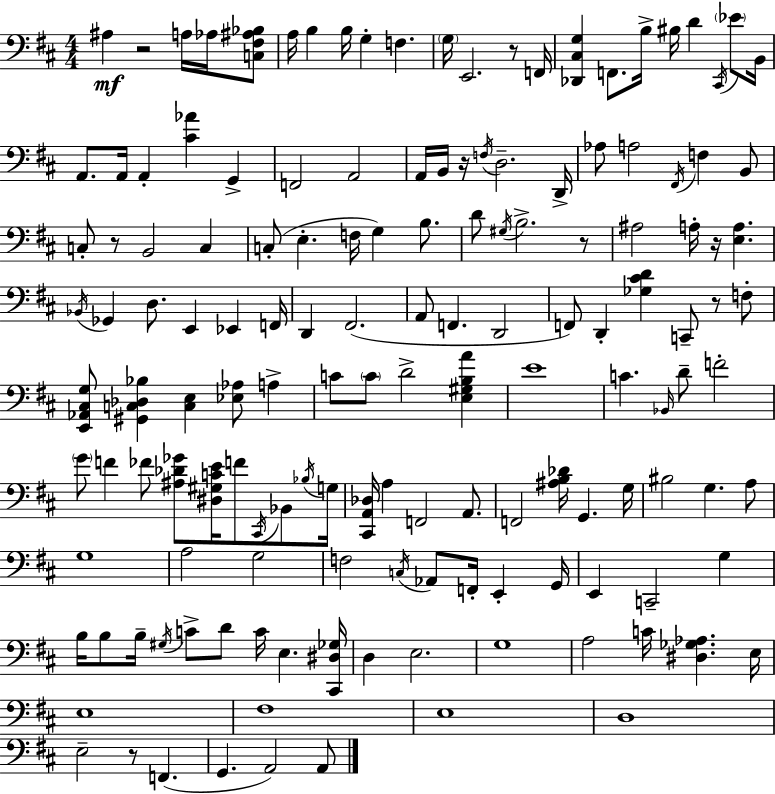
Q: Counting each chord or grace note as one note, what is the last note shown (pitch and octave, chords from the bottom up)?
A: A2